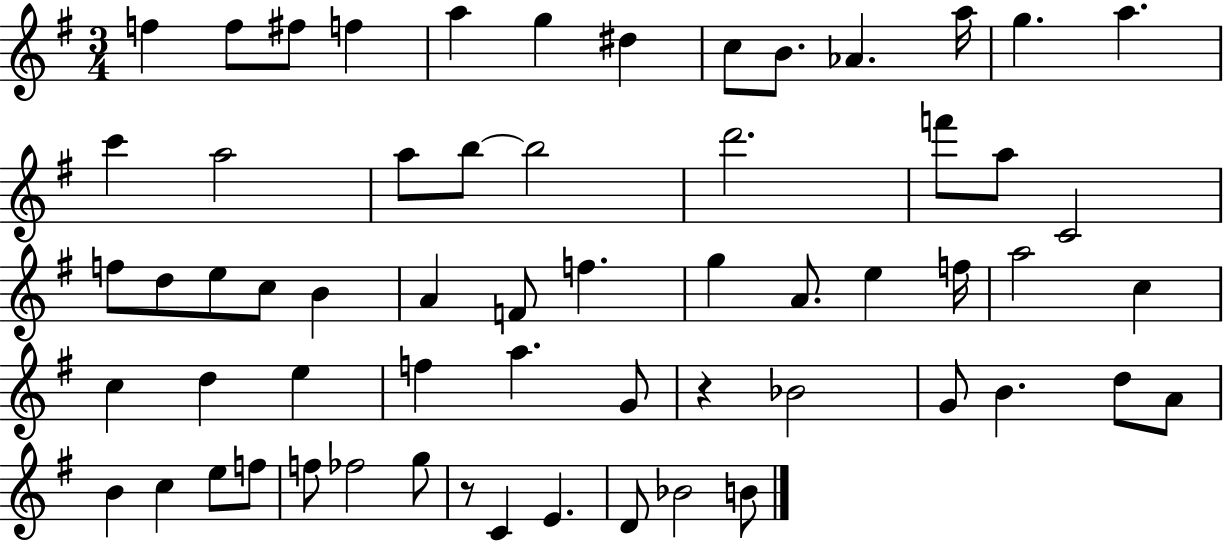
X:1
T:
M:3/4
L:1/8
K:G
=f2 =f ^f =f2 | a2 g2 ^d2 | c B3/2 _A3 =a/2 | g3 a3 |
c'2 a4 | a b- b4 | d'6 | =f' a C4 |
=f d e c B2 | A2 =F =f3 | g2 A3/2 e2 =f/2 | a4 c2 |
c2 d2 e2 | =f2 a3 G | z2 _B4 | G B3 d A |
B2 c2 e =f | =f _f4 g | z C2 E3 | D _B4 =B |]